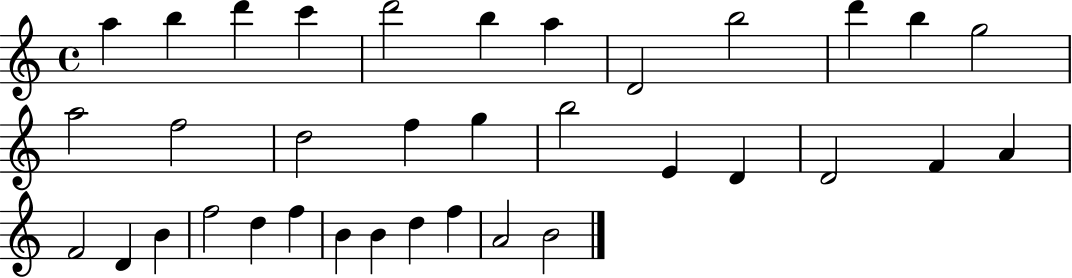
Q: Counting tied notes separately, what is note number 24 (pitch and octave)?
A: F4